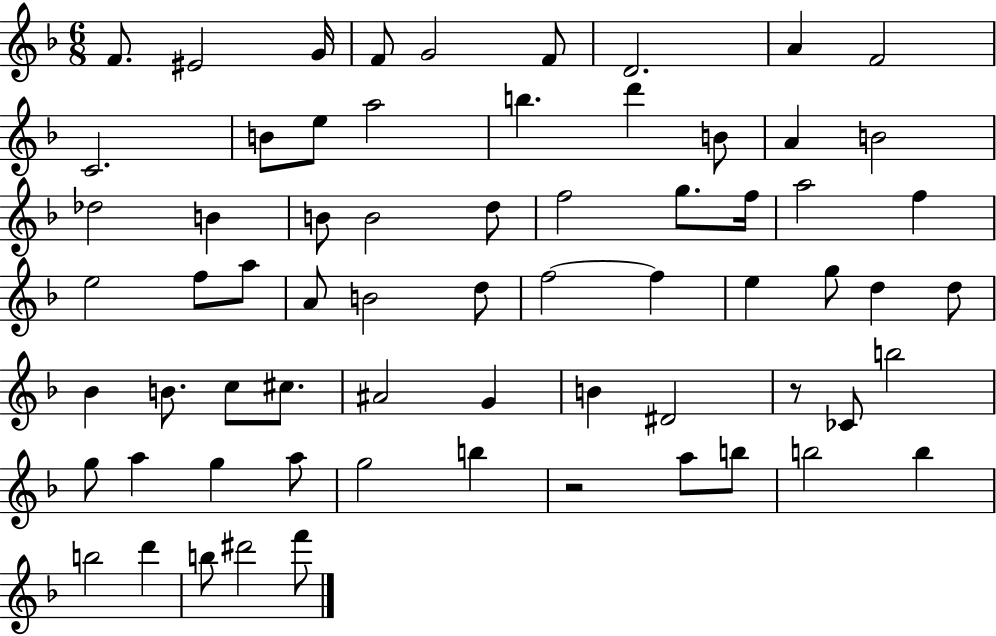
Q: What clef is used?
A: treble